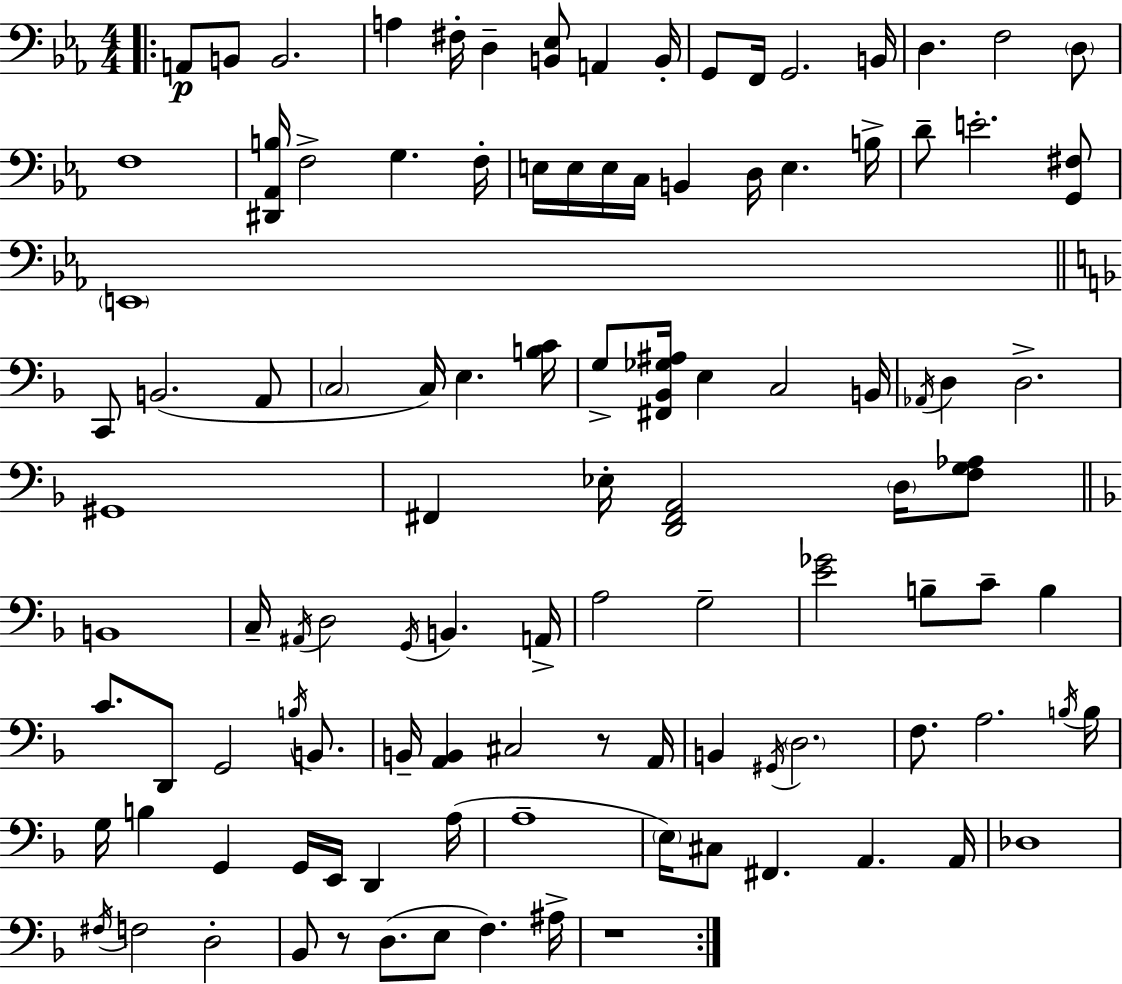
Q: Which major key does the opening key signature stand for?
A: Eb major